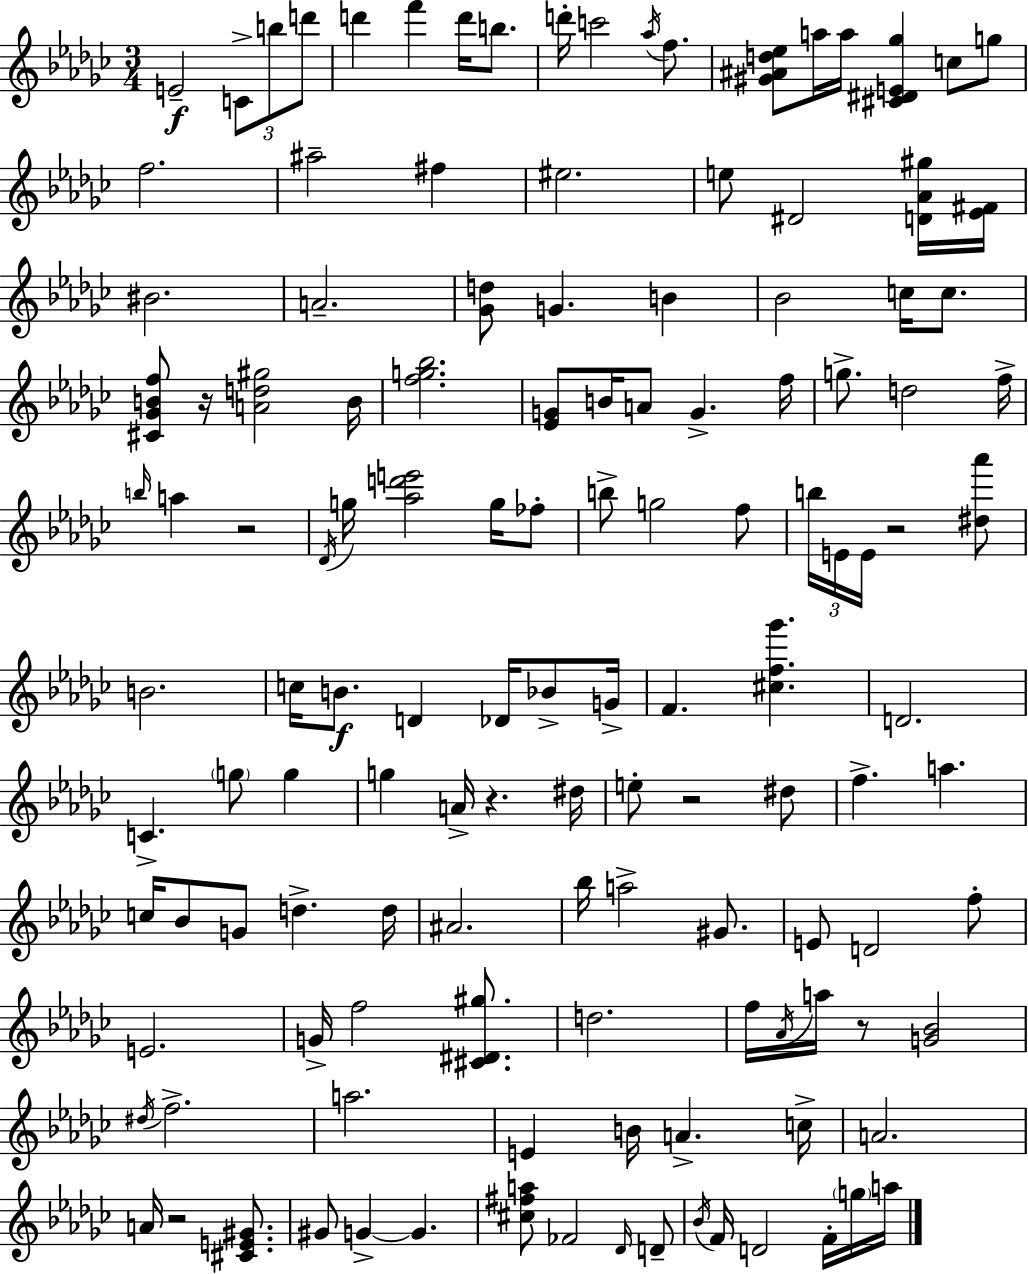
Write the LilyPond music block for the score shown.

{
  \clef treble
  \numericTimeSignature
  \time 3/4
  \key ees \minor
  e'2--\f \tuplet 3/2 { c'8-> b''8 d'''8 } | d'''4 f'''4 d'''16 b''8. | d'''16-. c'''2 \acciaccatura { aes''16 } f''8. | <gis' ais' d'' ees''>8 a''16 a''16 <cis' dis' e' ges''>4 c''8 g''8 | \break f''2. | ais''2-- fis''4 | eis''2. | e''8 dis'2 <d' aes' gis''>16 <ees' fis'>16 | \break bis'2. | a'2.-- | <ges' d''>8 g'4. b'4 | bes'2 c''16 c''8. | \break <cis' ges' b' f''>8 r16 <a' d'' gis''>2 b'16 | <f'' g'' bes''>2. | <ees' g'>8 b'16 a'8 g'4.-> f''16 | g''8.-> d''2 f''16-> | \break \grace { b''16 } a''4 r2 | \acciaccatura { des'16 } g''16 <aes'' d''' e'''>2 g''16 fes''8-. | b''8-> g''2 f''8 | \tuplet 3/2 { b''16 e'16 e'16 } r2 <dis'' aes'''>8 | \break b'2. | c''16 b'8.\f d'4 des'16 bes'8-> g'16-> | f'4. <cis'' f'' ges'''>4. | d'2. | \break c'4.-> \parenthesize g''8 g''4 | g''4 a'16-> r4. dis''16 | e''8-. r2 dis''8 | f''4.-> a''4. | \break c''16 bes'8 g'8 d''4.-> d''16 | ais'2. | bes''16 a''2-> gis'8. | e'8 d'2 f''8-. | \break e'2. | g'16-> f''2 <cis' dis' gis''>8. | d''2. | f''16 \acciaccatura { aes'16 } a''16 r8 <g' bes'>2 | \break \acciaccatura { dis''16 } f''2.-> | a''2. | e'4 b'16 a'4.-> c''16-> | a'2. | \break a'16 r2 <cis' e' gis'>8. | gis'8 g'4->~ g'4. | <cis'' fis'' a''>8 fes'2 \grace { des'16 } d'8-- | \acciaccatura { bes'16 } f'16 d'2 f'16-. \parenthesize g''16 a''16 | \break \bar "|."
}